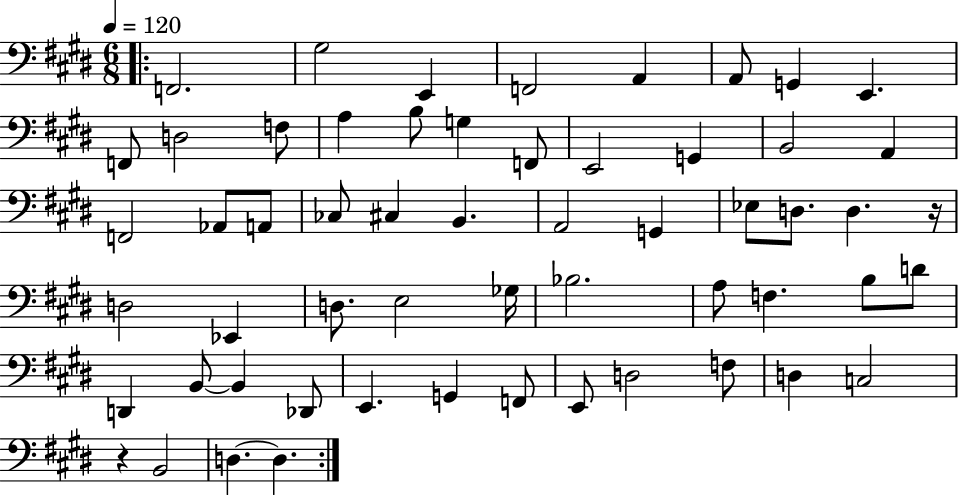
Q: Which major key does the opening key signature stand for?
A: E major